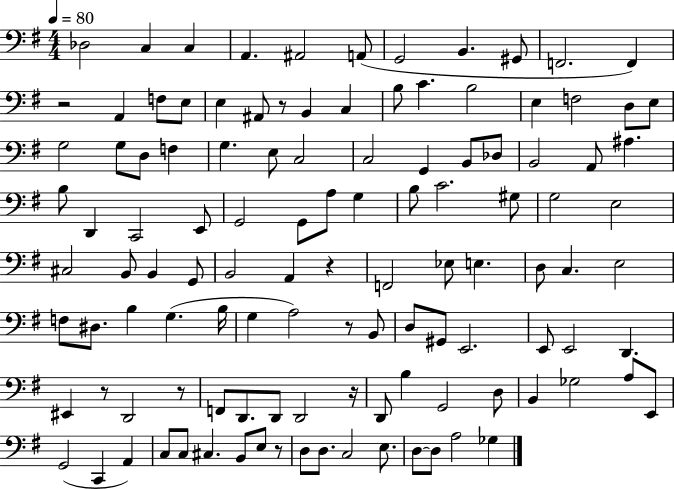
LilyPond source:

{
  \clef bass
  \numericTimeSignature
  \time 4/4
  \key g \major
  \tempo 4 = 80
  des2 c4 c4 | a,4. ais,2 a,8( | g,2 b,4. gis,8 | f,2. f,4) | \break r2 a,4 f8 e8 | e4 ais,8 r8 b,4 c4 | b8 c'4. b2 | e4 f2 d8 e8 | \break g2 g8 d8 f4 | g4. e8 c2 | c2 g,4 b,8 des8 | b,2 a,8 ais4. | \break b8 d,4 c,2 e,8 | g,2 g,8 a8 g4 | b8 c'2. gis8 | g2 e2 | \break cis2 b,8 b,4 g,8 | b,2 a,4 r4 | f,2 ees8 e4. | d8 c4. e2 | \break f8 dis8. b4 g4.( b16 | g4 a2) r8 b,8 | d8 gis,8 e,2. | e,8 e,2 d,4. | \break eis,4 r8 d,2 r8 | f,8 d,8. d,8 d,2 r16 | d,8 b4 g,2 d8 | b,4 ges2 a8 e,8 | \break g,2( c,4 a,4) | c8 c8 cis4. b,8 e8 r8 | d8 d8. c2 e8. | d8~ d8 a2 ges4 | \break \bar "|."
}